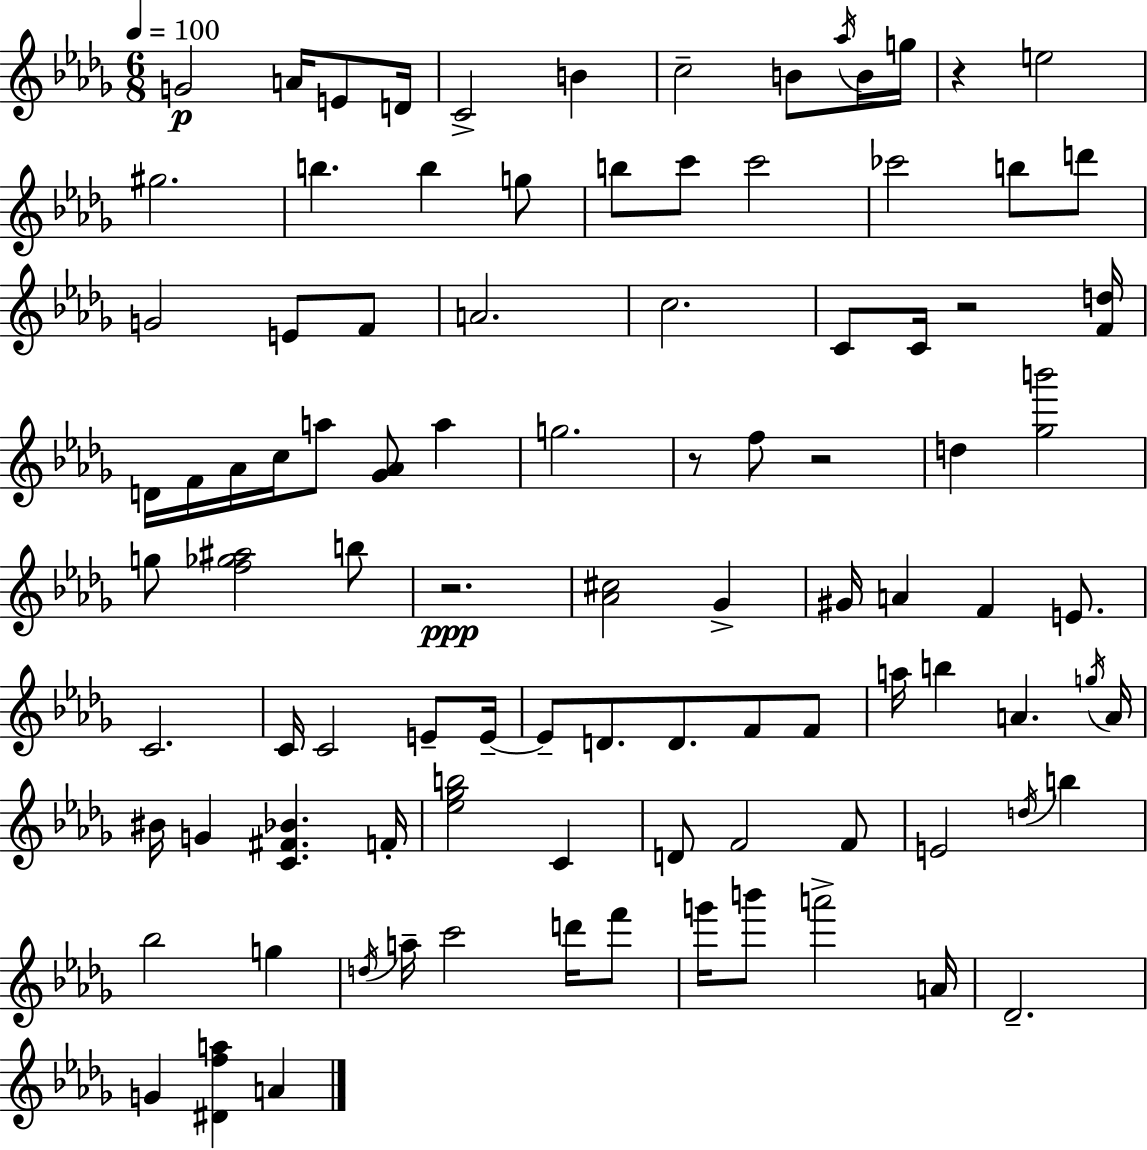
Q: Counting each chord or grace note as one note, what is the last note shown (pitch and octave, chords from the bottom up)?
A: A4